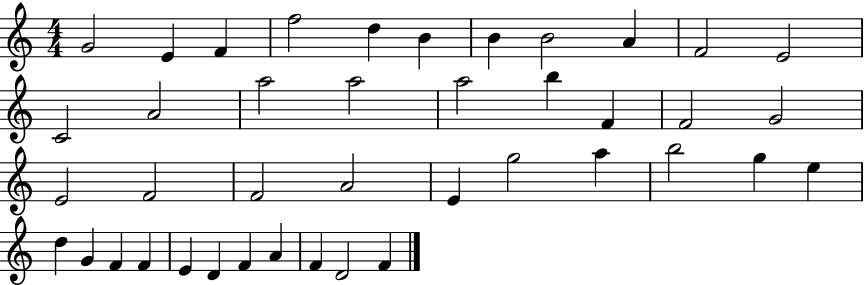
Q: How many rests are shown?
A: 0